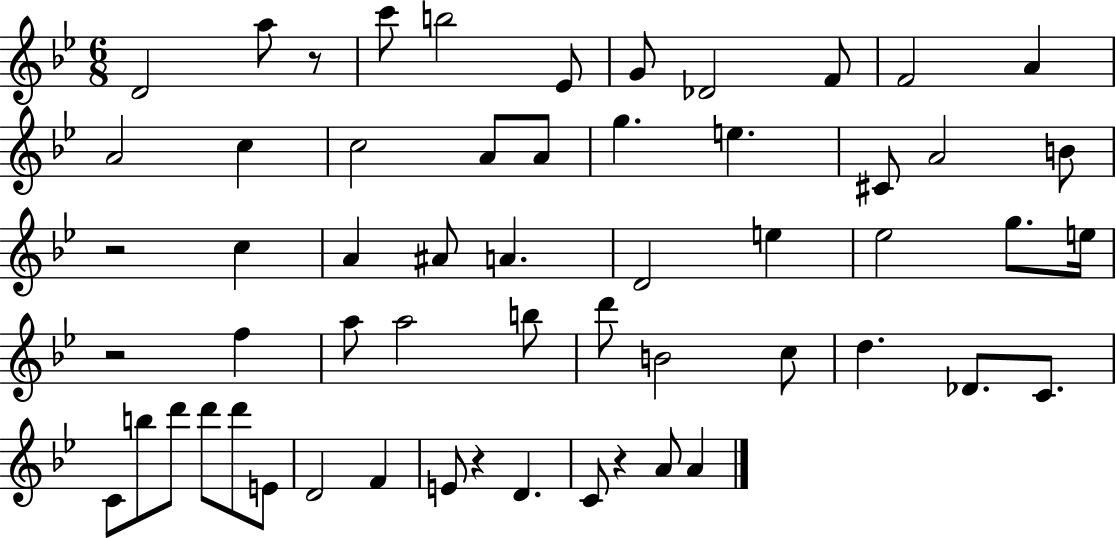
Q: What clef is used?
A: treble